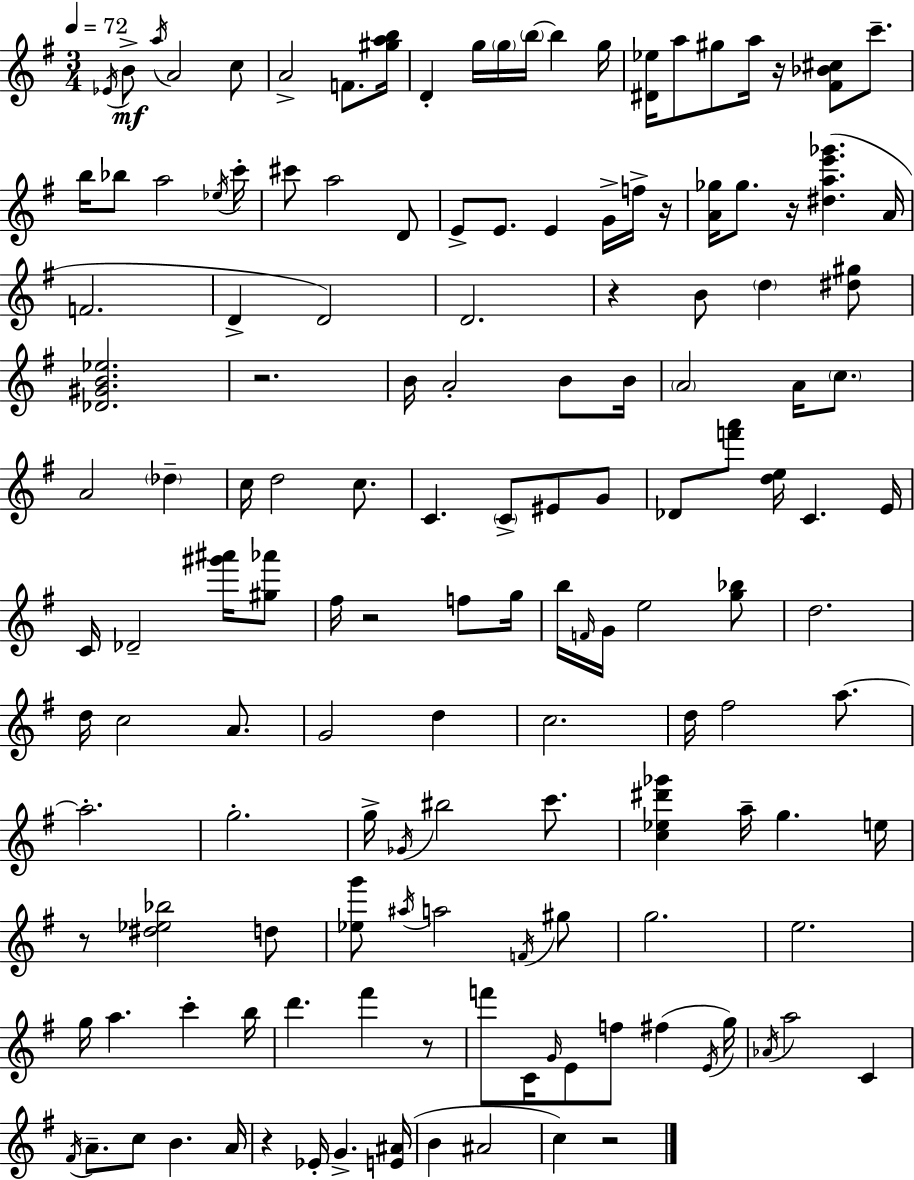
X:1
T:
M:3/4
L:1/8
Q:1/4=72
K:G
{/_E/2} !mf!!accent!B {/a/2} A4 c | !accent!A4 =F3/2 [^gab]/2 | .D2 g/2 g/2 b/2- b2 g/2 | [^D_e]/2 a ^g a/2 z/2 [F_B^c] !tenuto!=c'3/2 |
b/2 _b a4 {/_e/2} .c'/2 | ^c' a4 D | !accent!E E3/2 E2 !accent!G/2 !accent!=f/2 z/2 | [A_g]/2 _g3/2 z/2 ([^dae'_g']3 A/2 |
=F6 | !accent!D2 D4) | D6 | z2 B d2 [^d^g] |
[_D^GB_e]6 | z6 | B/2 .A4 B B/2 | A4 A/2 c3/2 |
A4 !tenuto!_d2 | c/2 d4 c3/2 | C3 !accent!C ^E G | _D [=f'a'] [=de]/2 C3 E/2 |
C/2 !tenuto!_D4 [^g'^a']/2 [^g_a'] | f/2 z4 =f g/2 | b/2 {=F/2} G/2 e4 [g_b] | d6 |
d/2 c4 A3/2 | G4 d2 | c6 | d/2 f4 a3/2- |
.a6 | .g6 | !accent!g/2 {/_G/2} ^b4 c'3/2 | [c_e^d'_g']2 !tenuto!a/2 =g3 =e/2 |
z [^d_e_b]4 =d | [_eg'] {/^a/2} =a4 {/=F/2} ^g | g6 | e6 |
g/2 a3 .c'2 b/2 | d'3 f'2 z | =f' C/2 {G/2} E =f (^f2 {/E/2} g/2) | {/_A/2} =a4 C2 |
{/F/2} !tenuto!A3/2 c B3 A/2 | z2 ._E/2 !accent!G3 ([=E^A]/2 | B2 ^A4 | c2) z4 |]